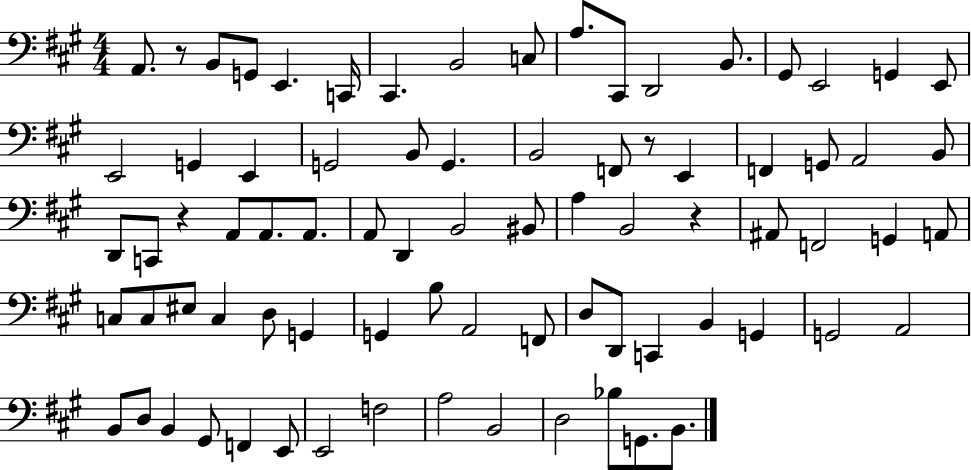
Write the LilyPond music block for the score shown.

{
  \clef bass
  \numericTimeSignature
  \time 4/4
  \key a \major
  a,8. r8 b,8 g,8 e,4. c,16 | cis,4. b,2 c8 | a8. cis,8 d,2 b,8. | gis,8 e,2 g,4 e,8 | \break e,2 g,4 e,4 | g,2 b,8 g,4. | b,2 f,8 r8 e,4 | f,4 g,8 a,2 b,8 | \break d,8 c,8 r4 a,8 a,8. a,8. | a,8 d,4 b,2 bis,8 | a4 b,2 r4 | ais,8 f,2 g,4 a,8 | \break c8 c8 eis8 c4 d8 g,4 | g,4 b8 a,2 f,8 | d8 d,8 c,4 b,4 g,4 | g,2 a,2 | \break b,8 d8 b,4 gis,8 f,4 e,8 | e,2 f2 | a2 b,2 | d2 bes8 g,8. b,8. | \break \bar "|."
}